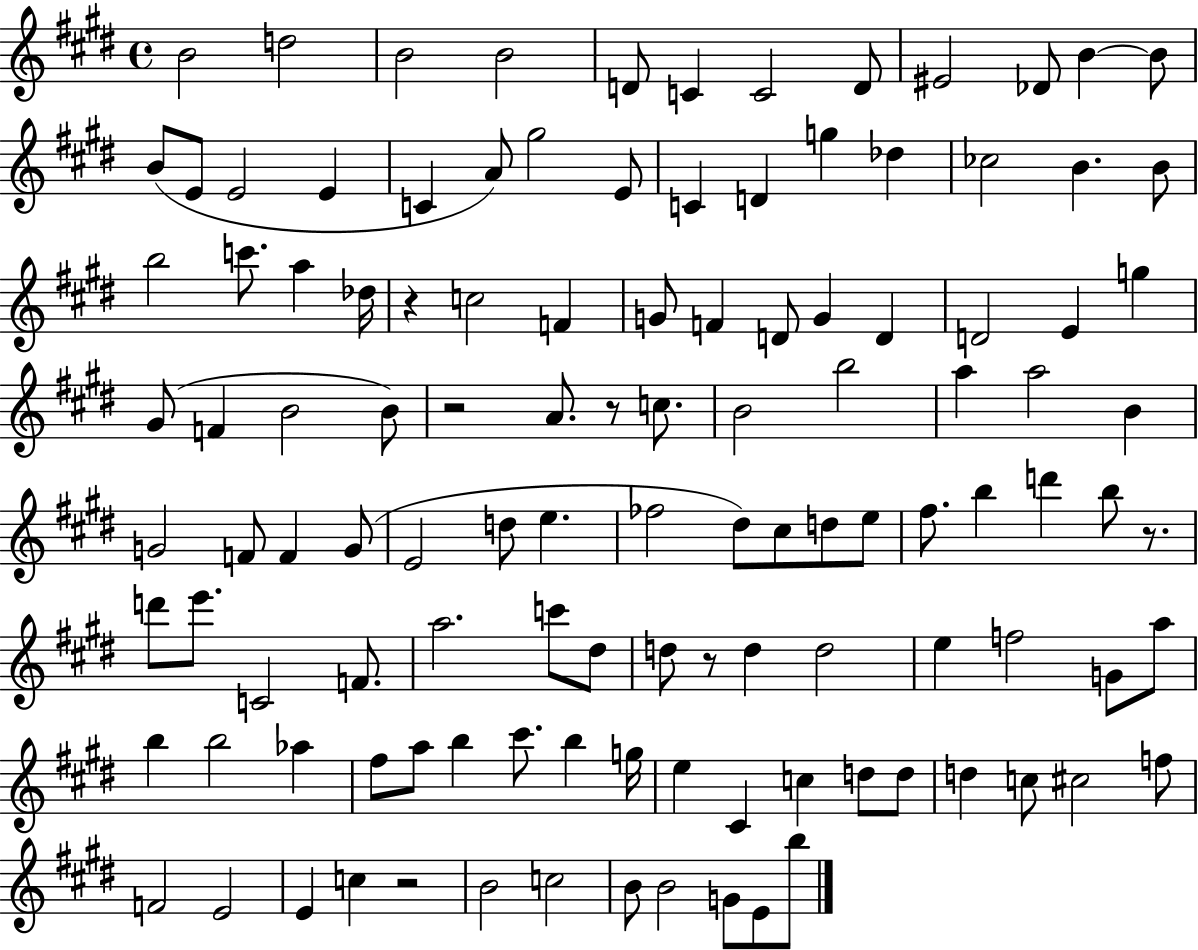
B4/h D5/h B4/h B4/h D4/e C4/q C4/h D4/e E#4/h Db4/e B4/q B4/e B4/e E4/e E4/h E4/q C4/q A4/e G#5/h E4/e C4/q D4/q G5/q Db5/q Cb5/h B4/q. B4/e B5/h C6/e. A5/q Db5/s R/q C5/h F4/q G4/e F4/q D4/e G4/q D4/q D4/h E4/q G5/q G#4/e F4/q B4/h B4/e R/h A4/e. R/e C5/e. B4/h B5/h A5/q A5/h B4/q G4/h F4/e F4/q G4/e E4/h D5/e E5/q. Fb5/h D#5/e C#5/e D5/e E5/e F#5/e. B5/q D6/q B5/e R/e. D6/e E6/e. C4/h F4/e. A5/h. C6/e D#5/e D5/e R/e D5/q D5/h E5/q F5/h G4/e A5/e B5/q B5/h Ab5/q F#5/e A5/e B5/q C#6/e. B5/q G5/s E5/q C#4/q C5/q D5/e D5/e D5/q C5/e C#5/h F5/e F4/h E4/h E4/q C5/q R/h B4/h C5/h B4/e B4/h G4/e E4/e B5/e